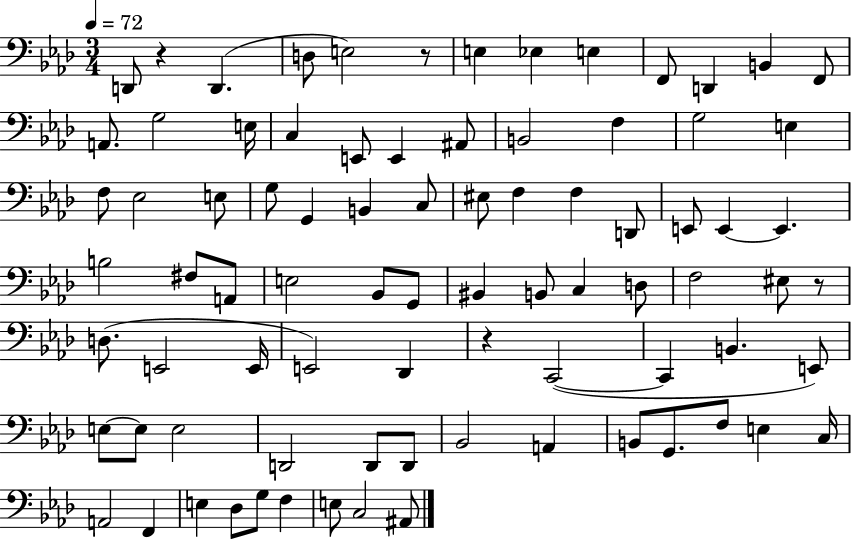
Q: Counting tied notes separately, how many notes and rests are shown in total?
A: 83